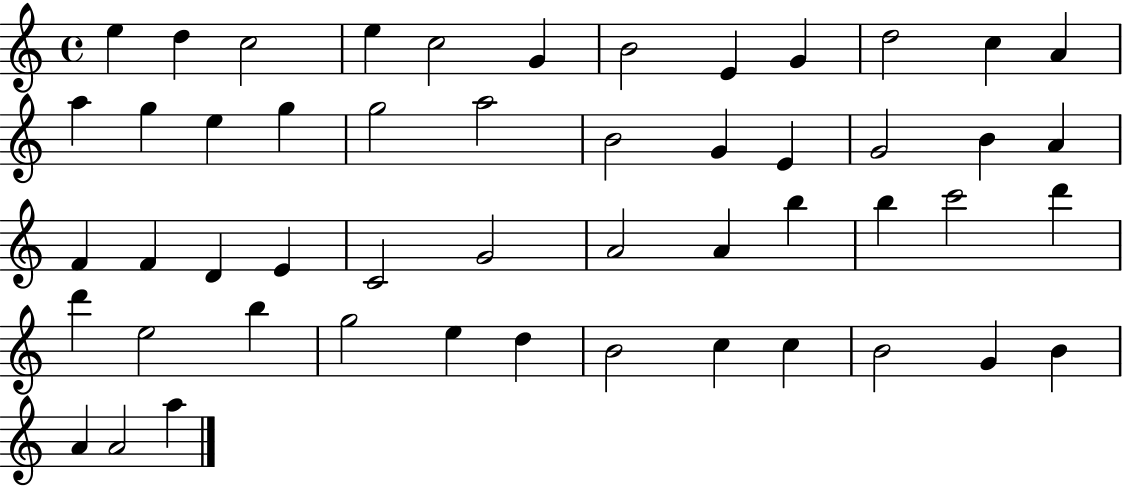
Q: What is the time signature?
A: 4/4